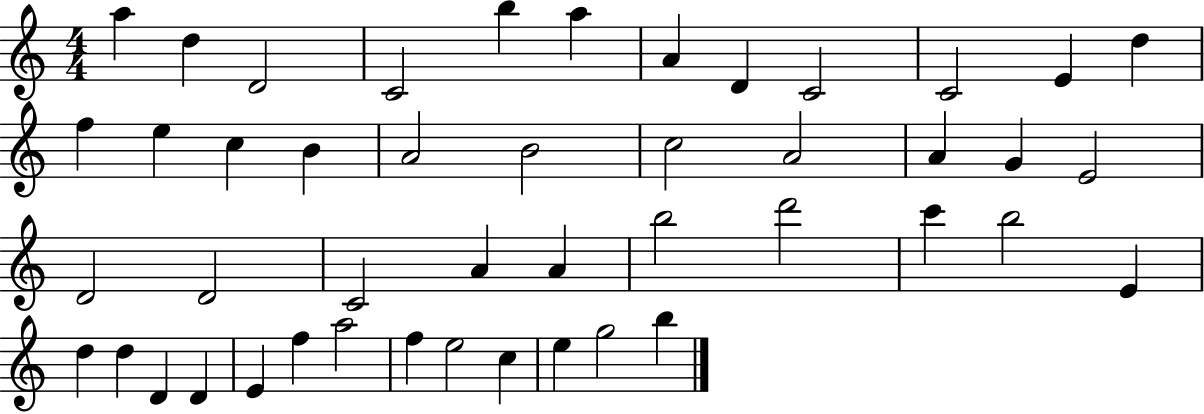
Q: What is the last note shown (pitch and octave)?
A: B5